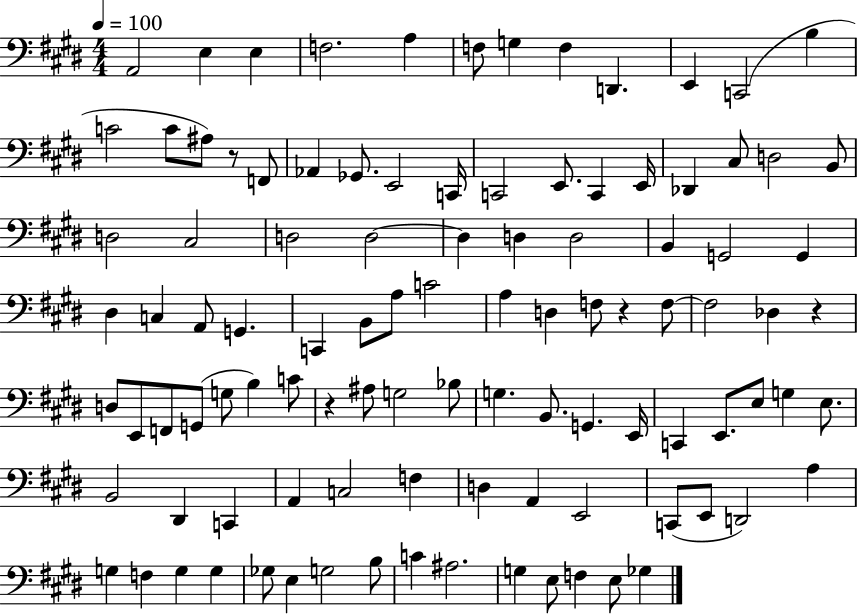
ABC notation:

X:1
T:
M:4/4
L:1/8
Q:1/4=100
K:E clef=bass
A,,4 E,2 E,2 | =F,6 A,2 | =F, =G,2 =F,2 =D,,3 | E,,2 (=C,,4 B,2 |
=C4 =C ^A,) z =F,, | _A,,2 _G,,3/2 E,,4 =C,,/2 | =C,,4 E,,3/2 =C,,2 E,,/2 | _D,,2 C, =D,4 B,, |
=D,4 C,4 | =D,4 =D,4- | =D,2 =D,2 =D,4 | B,,2 =G,,4 =G,,2 |
D,2 =C,2 A,, =G,,3 | =C,,2 B,, A, =C4 | A,2 =D,2 =F, z2 =F,- | =F,4 _D,2 z2 |
=D, E,, =F,, (=G,, =G, B,2) =C | z2 ^A, =G,4 _B, | =G,3 B,,3/2 =G,,3 E,,/2 | =C,,2 E,,3/2 E, =G,2 E,3/2 |
B,,4 D,,2 =C,,2 | A,,2 =C,4 =F,2 | =D,2 A,,2 E,,4 | (=C,, E,, =D,,4) A,2 |
=G,2 =F,2 =G,2 =G,2 | _G, E,2 =G,4 B, | =C2 ^A,6 | =G,2 E, =F,2 E, _G,2 |]